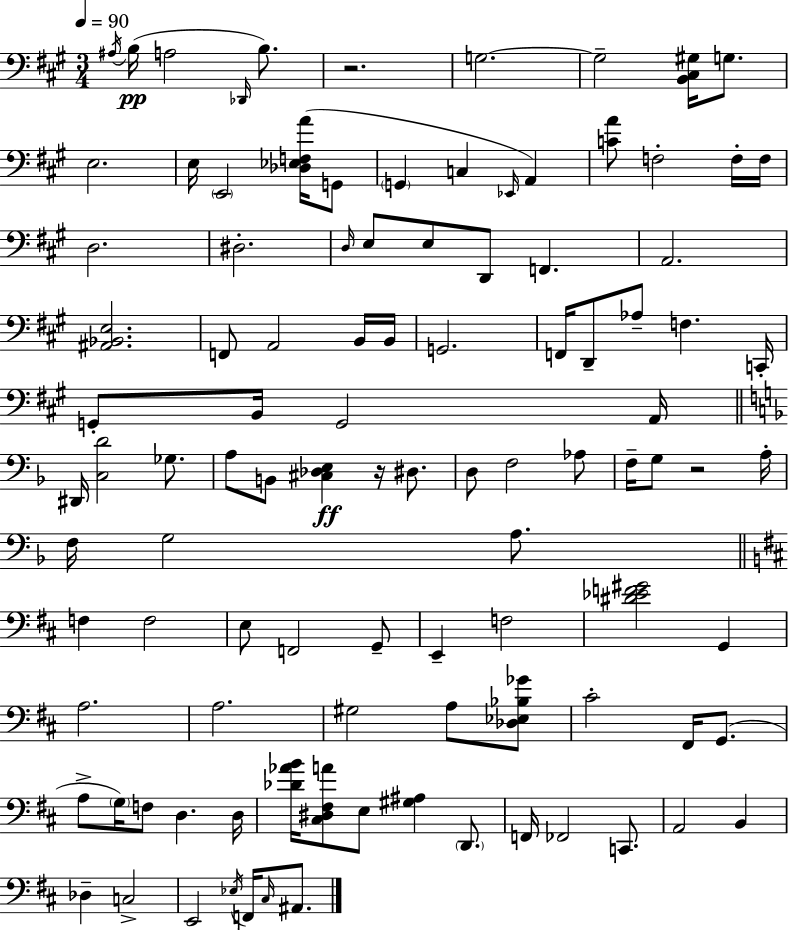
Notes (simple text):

{A#3/s} B3/s A3/h {Db2/s} B3/e. R/h. G3/h. G3/h [B2,C#3,G#3]/s G3/e. E3/h. E3/s E2/h [Db3,Eb3,F3,A4]/s G2/e G2/q C3/q {Eb2/s} A2/q [C4,A4]/e F3/h F3/s F3/s D3/h. D#3/h. {D3/s} E3/e E3/e D2/e F2/q. A2/h. [A#2,Bb2,E3]/h. F2/e A2/h B2/s B2/s G2/h. F2/s D2/e Ab3/e F3/q. C2/s G2/e B2/s G2/h A2/s D#2/s [C3,D4]/h Gb3/e. A3/e B2/e [C#3,Db3,E3]/q R/s D#3/e. D3/e F3/h Ab3/e F3/s G3/e R/h A3/s F3/s G3/h A3/e. F3/q F3/h E3/e F2/h G2/e E2/q F3/h [D#4,Eb4,F4,G#4]/h G2/q A3/h. A3/h. G#3/h A3/e [Db3,Eb3,Bb3,Gb4]/e C#4/h F#2/s G2/e. A3/e G3/s F3/e D3/q. D3/s [Db4,Ab4,B4]/s [C#3,D#3,F#3,A4]/e E3/e [G#3,A#3]/q D2/e. F2/s Fb2/h C2/e. A2/h B2/q Db3/q C3/h E2/h {Eb3/s} F2/s {C#3/s} A#2/e.